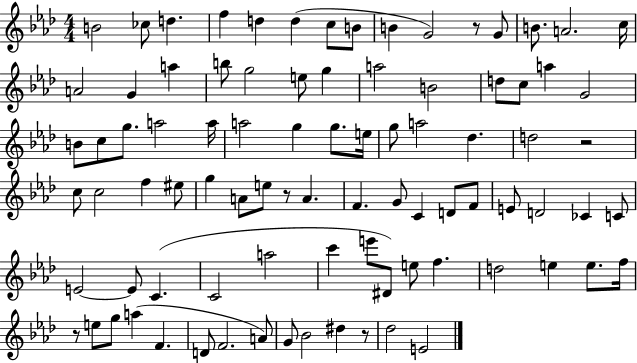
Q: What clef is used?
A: treble